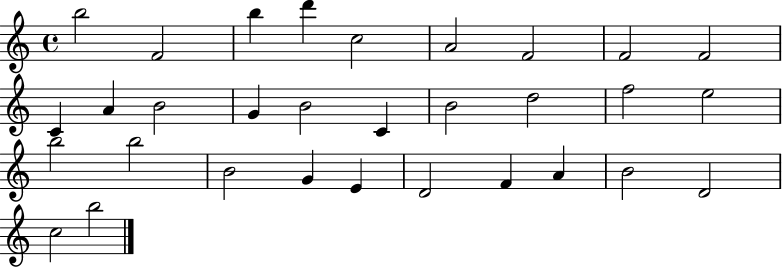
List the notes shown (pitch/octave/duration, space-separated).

B5/h F4/h B5/q D6/q C5/h A4/h F4/h F4/h F4/h C4/q A4/q B4/h G4/q B4/h C4/q B4/h D5/h F5/h E5/h B5/h B5/h B4/h G4/q E4/q D4/h F4/q A4/q B4/h D4/h C5/h B5/h